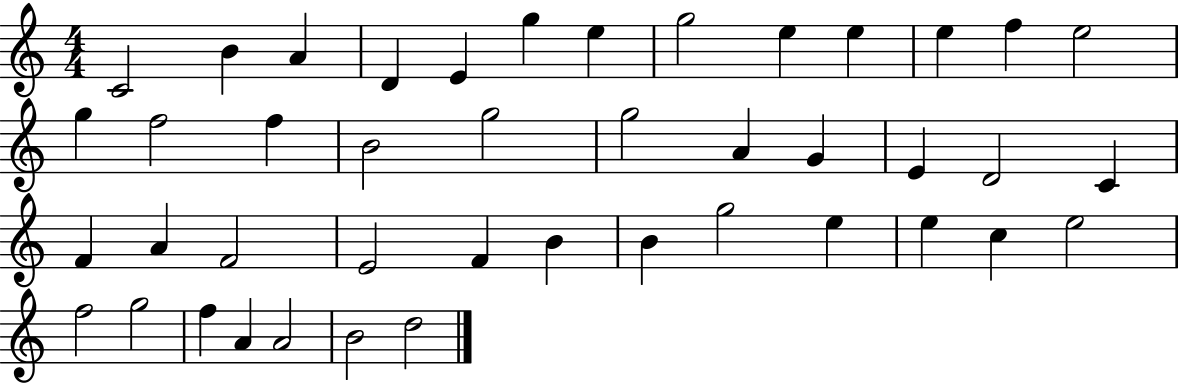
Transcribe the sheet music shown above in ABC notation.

X:1
T:
M:4/4
L:1/8
K:C
C4 B2 A2 | D2 E2 g2 e2 | g4 e2 e2 | e2 f2 e4 |
g2 f4 f2 | B4 g4 | g4 A2 G2 | E2 D4 C2 |
F2 A2 F4 | E4 F2 B2 | B2 g4 e2 | e2 c2 e4 |
f4 g4 | f2 A2 A4 | B4 d4 |]